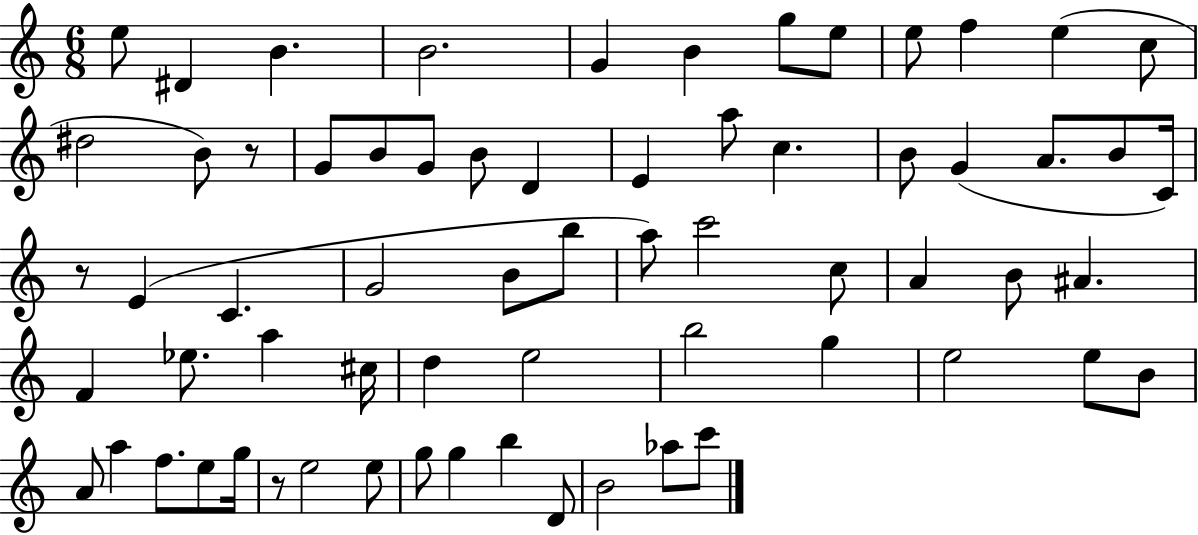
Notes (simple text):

E5/e D#4/q B4/q. B4/h. G4/q B4/q G5/e E5/e E5/e F5/q E5/q C5/e D#5/h B4/e R/e G4/e B4/e G4/e B4/e D4/q E4/q A5/e C5/q. B4/e G4/q A4/e. B4/e C4/s R/e E4/q C4/q. G4/h B4/e B5/e A5/e C6/h C5/e A4/q B4/e A#4/q. F4/q Eb5/e. A5/q C#5/s D5/q E5/h B5/h G5/q E5/h E5/e B4/e A4/e A5/q F5/e. E5/e G5/s R/e E5/h E5/e G5/e G5/q B5/q D4/e B4/h Ab5/e C6/e